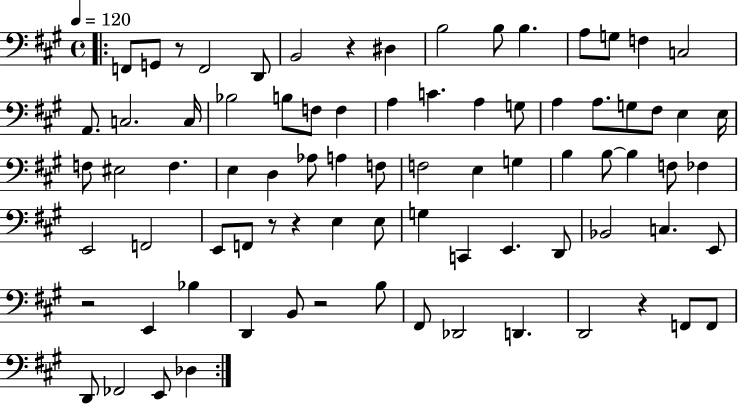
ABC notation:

X:1
T:
M:C
L:1/8
Q:1/4=120
K:A clef=bass
|: =F,, =G,, z =F,,4 D,, | B,,4 z2 ^D,2 | B,4 B, B,3 | A, =G, =F,2 =C,4 |
A,,3/2 =C,6 =C,/2 | _B,4 =B, =F, =F,2 | A,2 =C3 A,2 =G, | A,2 A,3/2 =G, F, E,2 E,/2 |
=F, ^E,4 =F,3 | E,2 D,2 _A, =A,2 =F, | =F,4 E,2 =G,2 | B,2 B,- B,2 =F, _F,2 |
E,,4 =F,,4 | E,, =F,, z z2 E,2 E, | =G,2 =C,,2 E,,3 D,, | _B,,4 =C,3 E,, |
z4 E,,2 _B,2 | D,,2 B,, z4 B, | F,, _D,,4 =D,,3 | D,,4 z2 =F,, =F,, |
D,, _F,,4 E,, _D,2 :|